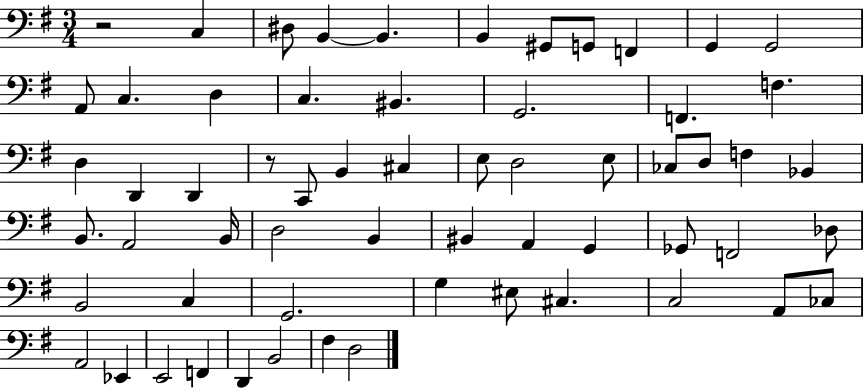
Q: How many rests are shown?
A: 2